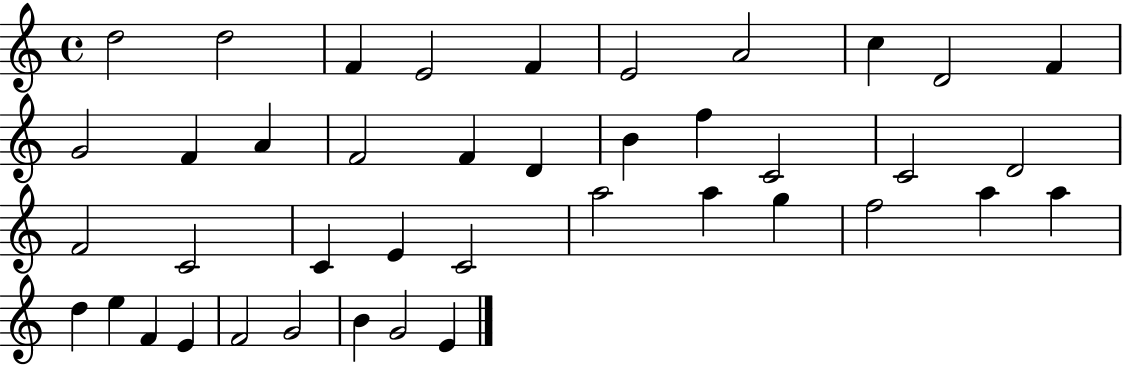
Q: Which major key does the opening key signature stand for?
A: C major